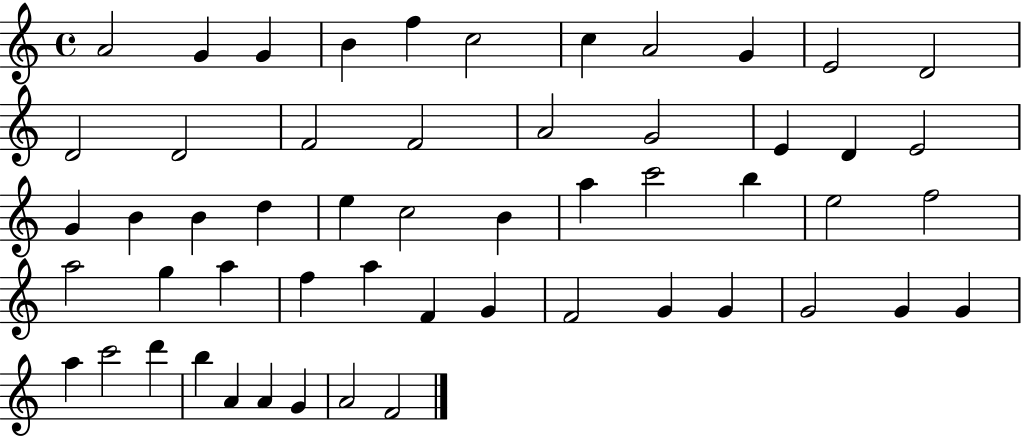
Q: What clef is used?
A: treble